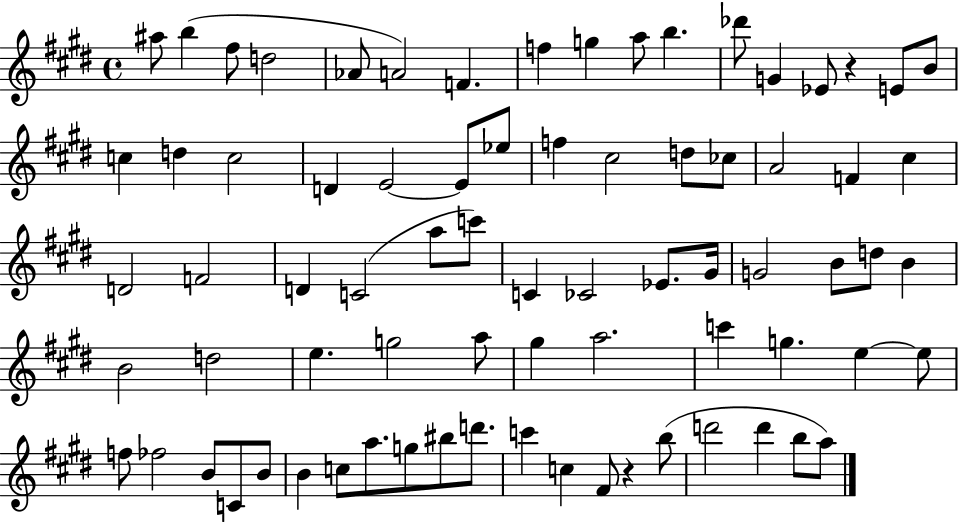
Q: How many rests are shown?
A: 2